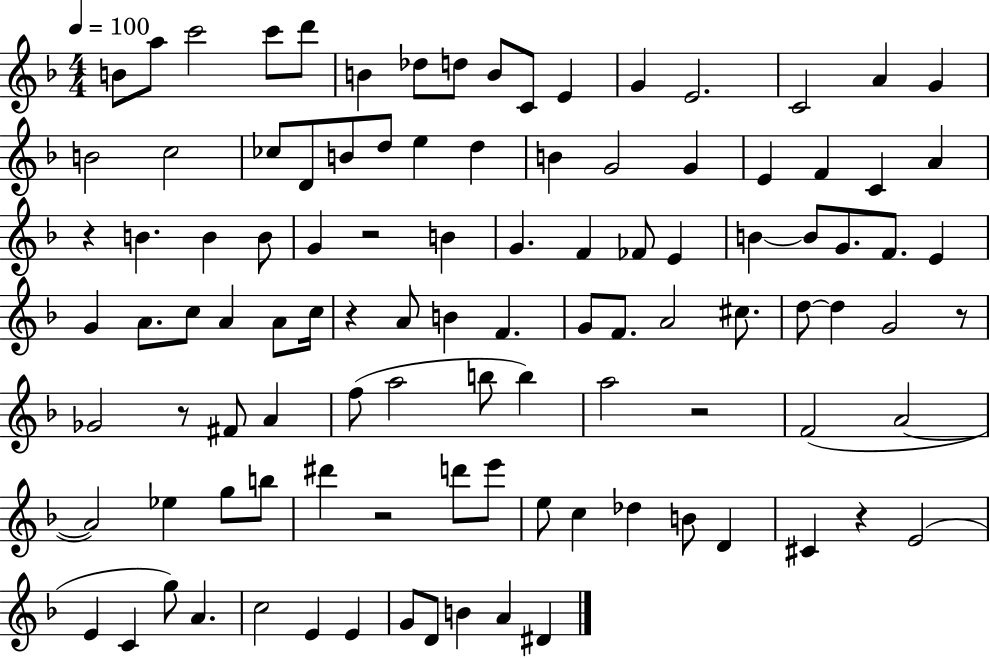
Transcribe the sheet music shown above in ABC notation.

X:1
T:
M:4/4
L:1/8
Q:1/4=100
K:F
=B a c'4 c' d' | =B2 _d =d =B C E2 | G2 E6 | C4 A2 G2 |
=B4 c4 | _c D =B d e2 d2 | =B2 G4 G2 | E2 F2 C2 A2 |
z2 =B3 =B2 =B | G2 z4 =B2 | G3 F2 _F E2 | =B2- =B G3/2 F3/2 E2 |
G2 A3/2 c A2 A c/2 | z2 A =B2 F3 | G F3/2 A4 ^c3/2 | d- d2 G4 z |
_G4 z ^F A2 | (f a4 =b =b2) | a4 z4 | (F4 A4- |
A4) _e2 g =b | ^d'2 z4 =d' e' | e c2 _d2 =B =D2 | ^C2 z2 (E4 |
E2 C2 g) A3 | c4 E2 E2 | G D =B2 A2 ^D2 |]